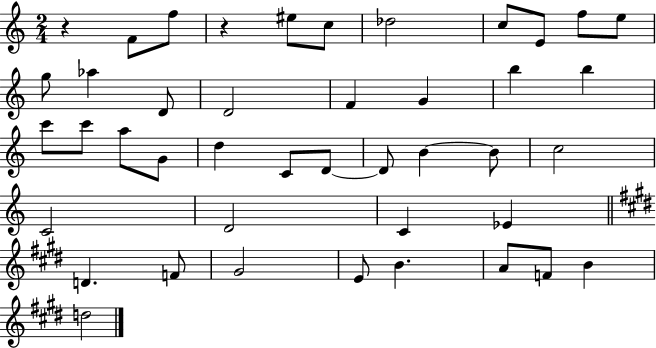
R/q F4/e F5/e R/q E#5/e C5/e Db5/h C5/e E4/e F5/e E5/e G5/e Ab5/q D4/e D4/h F4/q G4/q B5/q B5/q C6/e C6/e A5/e G4/e D5/q C4/e D4/e D4/e B4/q B4/e C5/h C4/h D4/h C4/q Eb4/q D4/q. F4/e G#4/h E4/e B4/q. A4/e F4/e B4/q D5/h